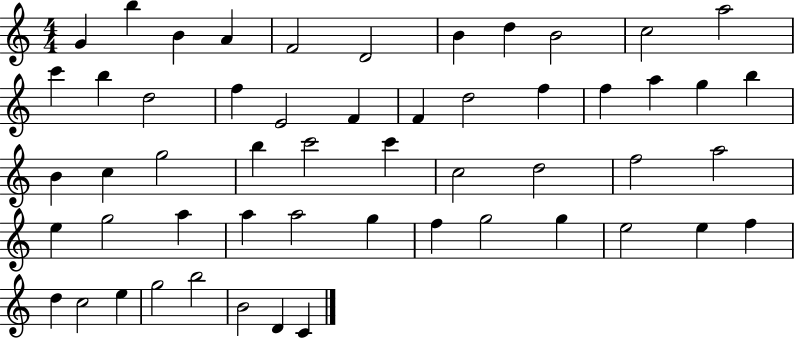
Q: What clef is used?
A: treble